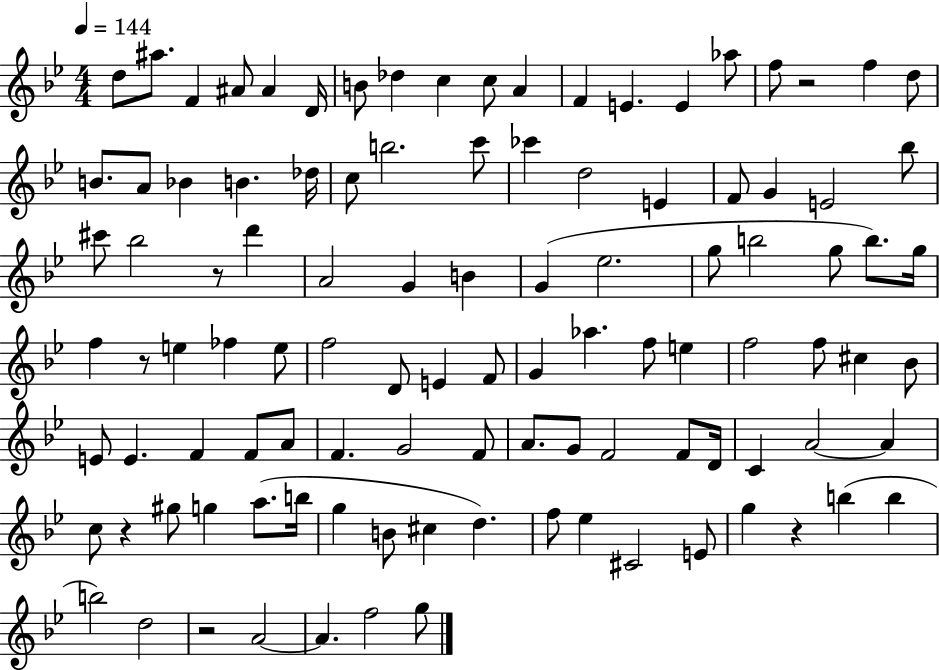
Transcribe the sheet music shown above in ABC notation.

X:1
T:
M:4/4
L:1/8
Q:1/4=144
K:Bb
d ^a3/2 F2 ^A ^A2 D/2 | =B _d2 c2 c A2 | F2 =E3 =E2 _a | f z4 f2 d |
=B3/2 A _B2 =B3 _d/2 | c =b6 c' | _c'2 d4 =E2 | F G2 =E4 b |
^c' b4 z d'2 | A4 G2 =B2 | (G2 e6 | g =b4 g =b3/2) g/2 |
f2 z =e2 _f2 =e | f4 D =E2 F | G2 _a3 f =e2 | f4 f ^c2 B |
=E =E3 F2 F A | F3 G4 F | A3/2 G F4 F D/2 | C2 A4- A2 |
c z2 ^g =g2 (a3/2 =b/2 | g2 =B ^c2 d3) | f e2 ^C4 =E | g2 z2 (=b2 =b2 |
=b4) d4 | z4 A4- | A3 f4 g |]